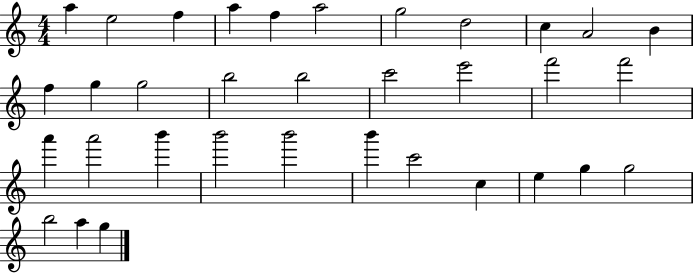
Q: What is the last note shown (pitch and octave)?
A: G5